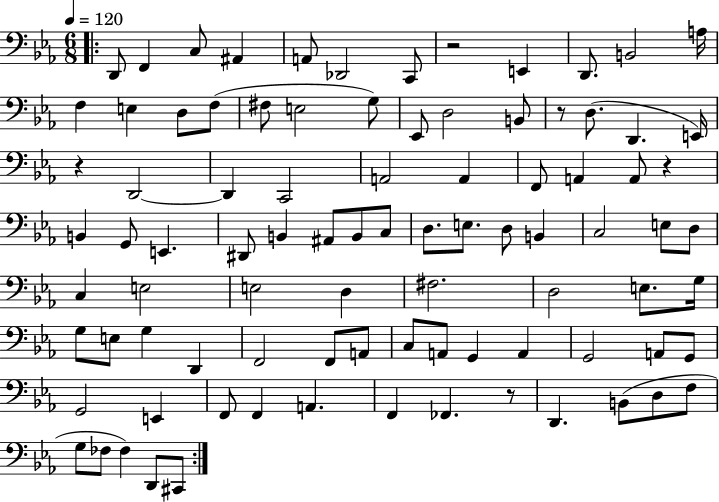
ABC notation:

X:1
T:
M:6/8
L:1/8
Q:1/4=120
K:Eb clef=bass
|: D,, F,,2 C, ^A,,2 | =A,, _D,,4 C,, | z4 =E,,2 | D,,3/2 =B,,4 =A,/2 |
F,2 =E,2 D, (F, | ^F, =E,4 G,) | E,, D,4 =B,, | z (D,3/2 D,,3 =E,,/2) |
z2 D,,4- | D,,2 C,,4 | =A,,4 =A,,2 | F,, =A,,2 =A,, z2 |
=B,,2 G,, =E,,3 | ^D,, =B,,2 ^A,, =B,, C, | D,3/2 =E,3/2 D, =B,,2 | C,4 =E, D, |
C,2 =E,4 | =E,4 D,2 | ^F,6 | D,4 =E,3/2 G,/2 |
G, =E, G,2 D,,2 | F,,4 F,, =A,, | C, =A,, G,,2 =A,,2 | G,,4 =A,, G,, |
G,,4 =E,,2 | F,, F,,2 =A,,3 | F,,2 _F,,3 z | D,,3 (=B,, D, F, |
G, _F, _F,2) D,, ^C,, :|